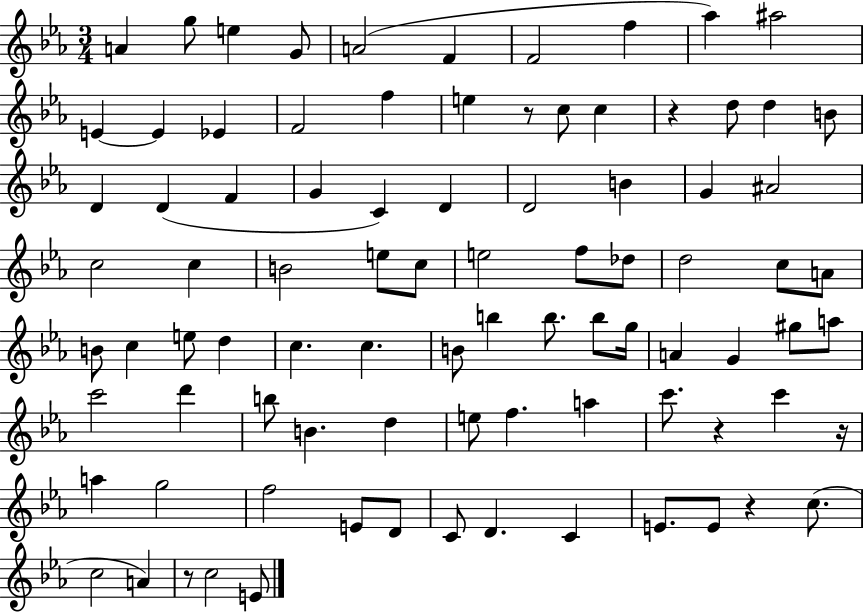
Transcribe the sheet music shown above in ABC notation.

X:1
T:
M:3/4
L:1/8
K:Eb
=A2 g =e2 G | (=A4 F2 | F4 f2 | a2) ^a4 |
=E2- =E2 _E2 | F4 f2 | =e2 z c c2 | z2 d d2 =B |
D2 (D2 F2 | G2 C2) D2 | D4 =B2 | G2 ^A4 |
c4 c2 | =B4 =e c | =e4 f _d | d4 c =A |
=B c2 =e d2 | c3 c3 | =B =b2 =b3/2 =b g/2 | =A2 G2 ^g =a |
c'4 d'2 | =b =B3 d2 | =e f3 =a2 | c'3/2 z2 c'2 z/2 |
=a2 g4 | f4 =E D | C D3 C2 | =E3/2 =E z2 (c3/2 |
c4 =A2) | z c4 =E |]